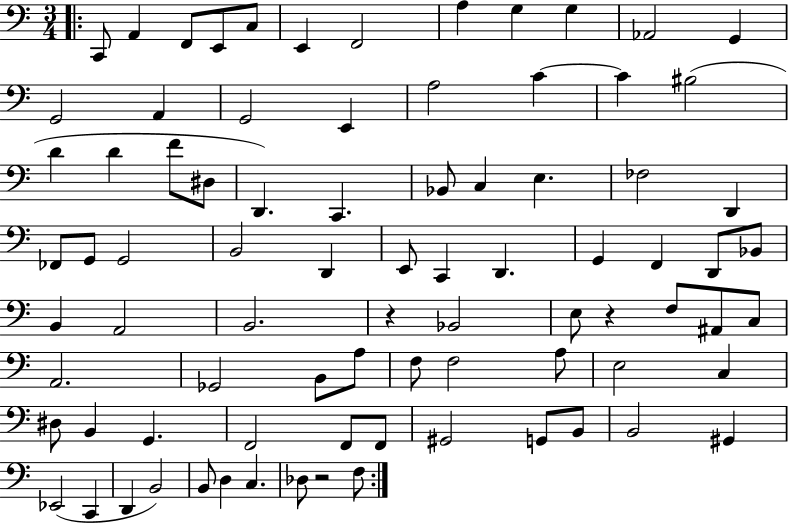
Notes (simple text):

C2/e A2/q F2/e E2/e C3/e E2/q F2/h A3/q G3/q G3/q Ab2/h G2/q G2/h A2/q G2/h E2/q A3/h C4/q C4/q B#3/h D4/q D4/q F4/e D#3/e D2/q. C2/q. Bb2/e C3/q E3/q. Fb3/h D2/q Fb2/e G2/e G2/h B2/h D2/q E2/e C2/q D2/q. G2/q F2/q D2/e Bb2/e B2/q A2/h B2/h. R/q Bb2/h E3/e R/q F3/e A#2/e C3/e A2/h. Gb2/h B2/e A3/e F3/e F3/h A3/e E3/h C3/q D#3/e B2/q G2/q. F2/h F2/e F2/e G#2/h G2/e B2/e B2/h G#2/q Eb2/h C2/q D2/q B2/h B2/e D3/q C3/q. Db3/e R/h F3/e